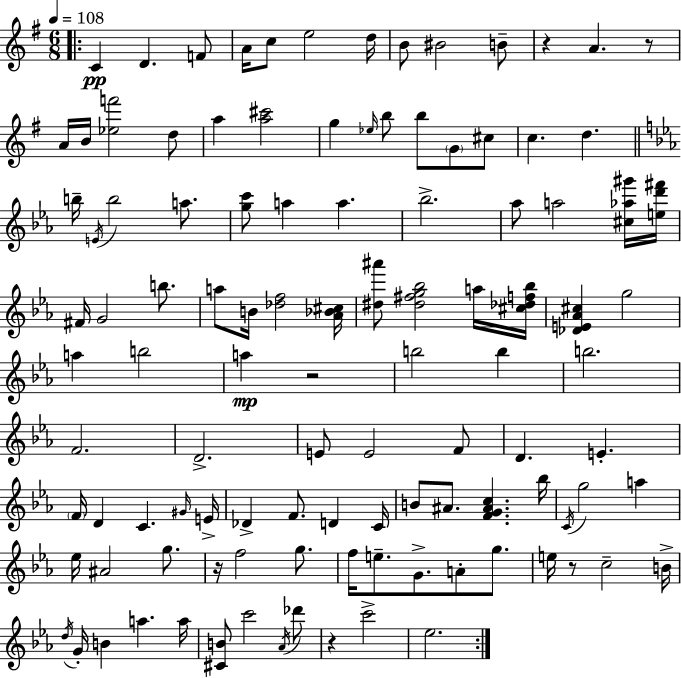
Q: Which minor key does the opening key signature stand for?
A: E minor